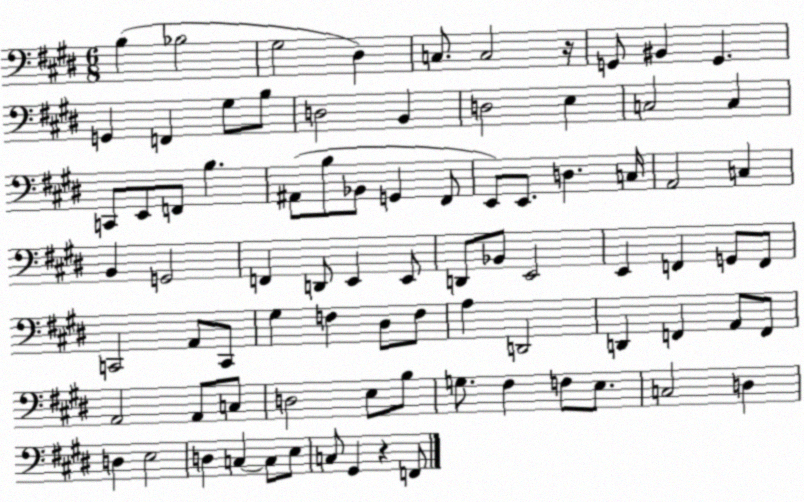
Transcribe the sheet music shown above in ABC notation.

X:1
T:
M:6/8
L:1/8
K:E clef=bass
(B,2 _B,4 | G,4 D,2) | =C,3/2 =C,4 z/2 | =G,, ^B,,2 =G,,3 |
=G,,2 =F,,2 ^G, B, | =D,4 B,,2 | =D,4 E,2 | =C,4 =C,2 |
=C,, E,, =F,, B,3 | (^A,, B, _B,, =G,,2 F,, | E,,) E,,3/2 =D,3 =C,/2 | A,,4 =C,2 |
B,,2 =G,,4 | =F,,2 =D,, E,,2 E,, | =D,, _B,, E,,4 | E,,2 =F,,2 =G,, =F,, |
=C,,4 A,, =C,, | G,2 =F,2 D, =F, | A,2 =D,,4 | =D,,2 =F,,2 A,, =F,, |
A,,4 A,, =C, | =D,4 E, B, | =G,3/2 F,2 =F, E,3/2 | =C,4 =D,2 |
=D,2 E,4 | =D,2 =C,2- =C, E, | =C, G,,2 z2 =F,, |]